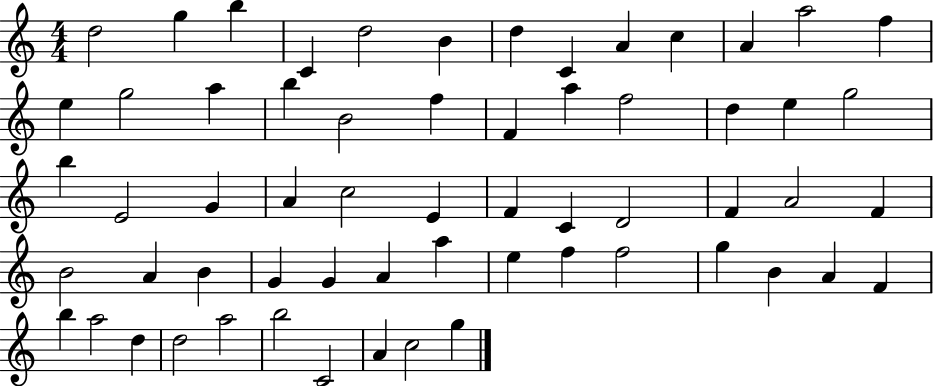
{
  \clef treble
  \numericTimeSignature
  \time 4/4
  \key c \major
  d''2 g''4 b''4 | c'4 d''2 b'4 | d''4 c'4 a'4 c''4 | a'4 a''2 f''4 | \break e''4 g''2 a''4 | b''4 b'2 f''4 | f'4 a''4 f''2 | d''4 e''4 g''2 | \break b''4 e'2 g'4 | a'4 c''2 e'4 | f'4 c'4 d'2 | f'4 a'2 f'4 | \break b'2 a'4 b'4 | g'4 g'4 a'4 a''4 | e''4 f''4 f''2 | g''4 b'4 a'4 f'4 | \break b''4 a''2 d''4 | d''2 a''2 | b''2 c'2 | a'4 c''2 g''4 | \break \bar "|."
}